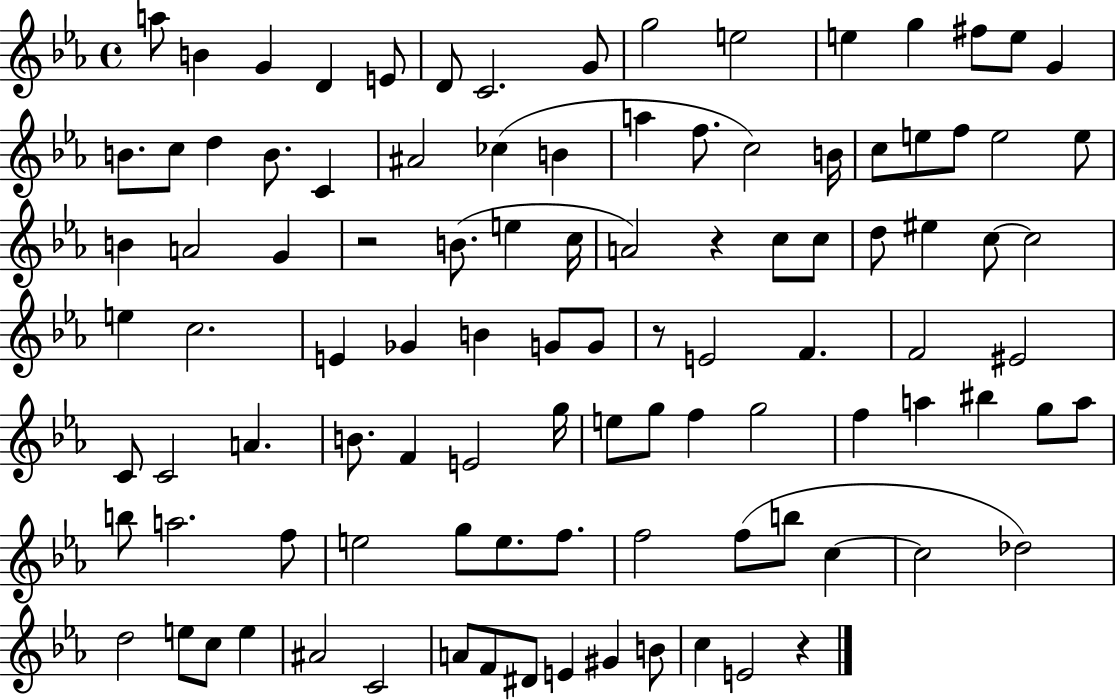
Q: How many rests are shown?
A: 4